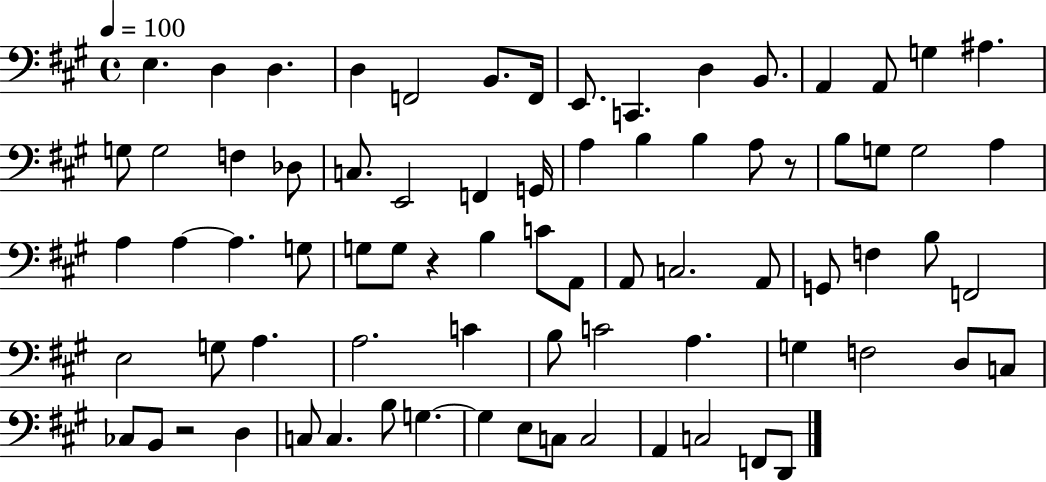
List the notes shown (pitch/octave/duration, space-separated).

E3/q. D3/q D3/q. D3/q F2/h B2/e. F2/s E2/e. C2/q. D3/q B2/e. A2/q A2/e G3/q A#3/q. G3/e G3/h F3/q Db3/e C3/e. E2/h F2/q G2/s A3/q B3/q B3/q A3/e R/e B3/e G3/e G3/h A3/q A3/q A3/q A3/q. G3/e G3/e G3/e R/q B3/q C4/e A2/e A2/e C3/h. A2/e G2/e F3/q B3/e F2/h E3/h G3/e A3/q. A3/h. C4/q B3/e C4/h A3/q. G3/q F3/h D3/e C3/e Cb3/e B2/e R/h D3/q C3/e C3/q. B3/e G3/q. G3/q E3/e C3/e C3/h A2/q C3/h F2/e D2/e